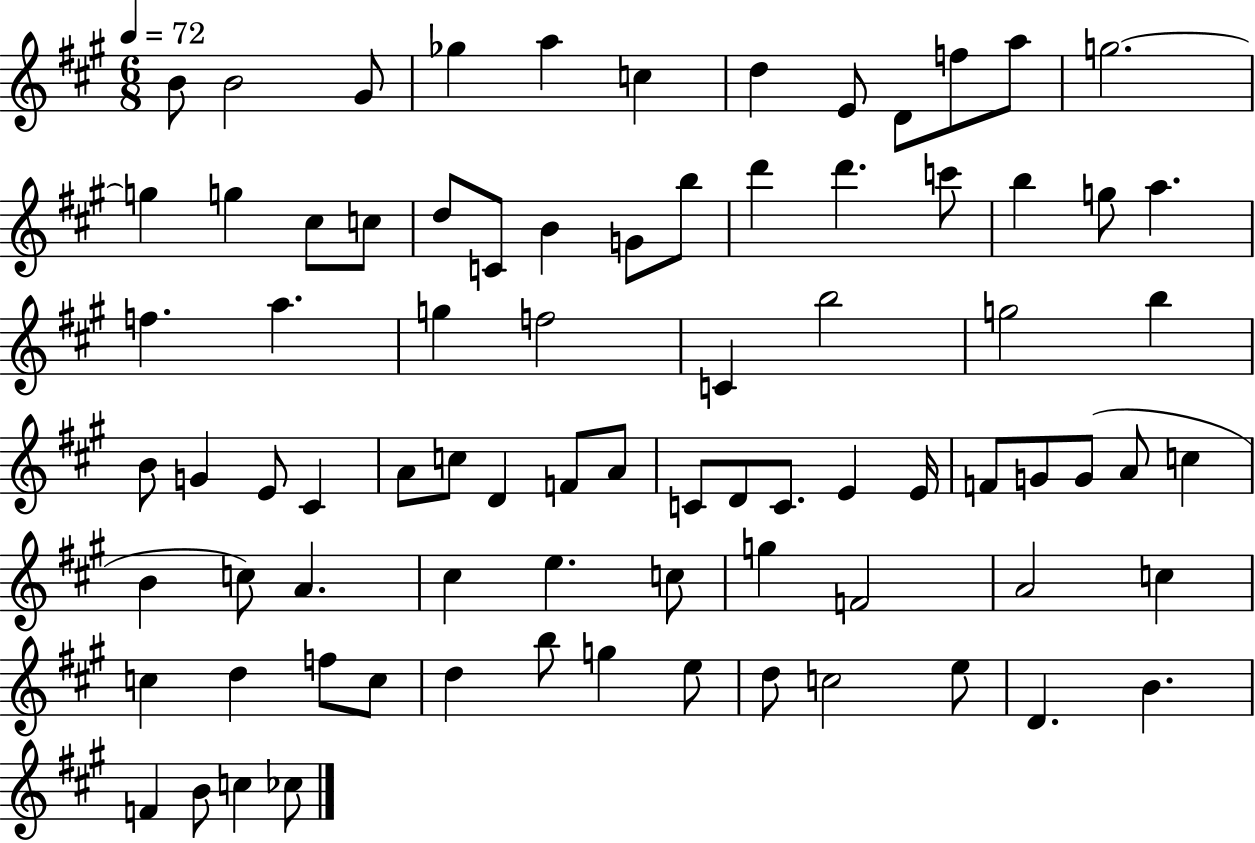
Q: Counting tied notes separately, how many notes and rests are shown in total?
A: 81